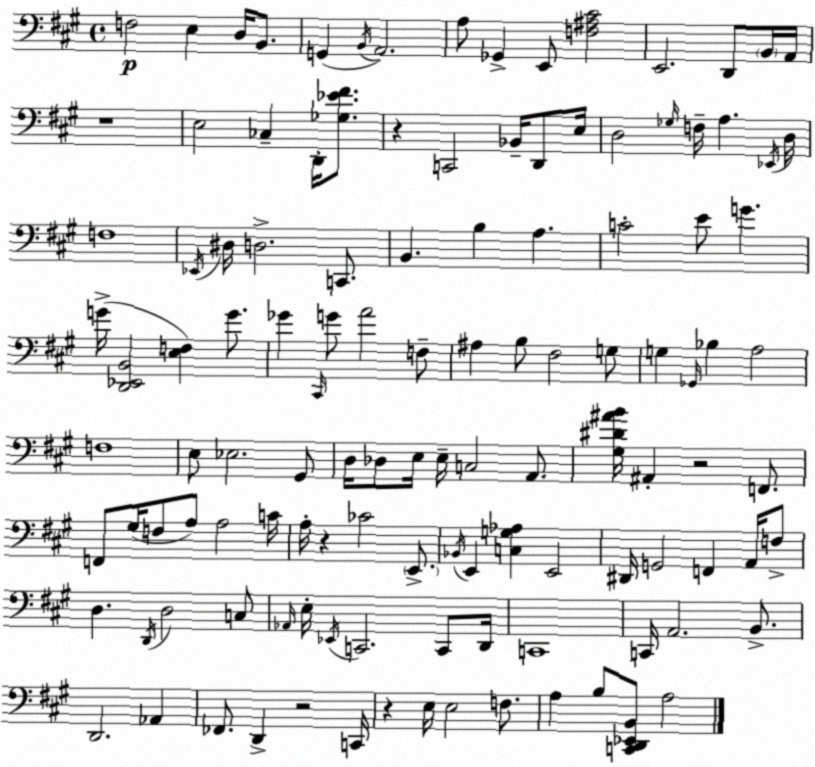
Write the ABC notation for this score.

X:1
T:
M:C
L:1/8
K:A clef=bass
!p!=F,4 E,2 D,/2 B,,3/2 | (=G,,2 {/B,,/2} A,,6) | A, !accent!_G,,2 E,, [=F,^A,C]4 | E,,6 D,, B,,/2 A,,/2 |
z8 | E,4 !tenuto!_C,2 .D,,/2 [_G,_EF]3/2 | z2 =C,,4 !tenuto!_B,,/2 D,, E,/2 | D,4 {_G,/2} !tenuto!=F,/2 A,3 {/_E,,/2} D,/2 |
=F,8 | {/_E,,/2} ^D,/2 !accent!=D,6 =C,,3/2 | B,,3 B,2 A,3 | .=C4 E =G3 |
(!accent!=G/2 [D,,_E,,B,,]4 [=E,=F,]2) =G3/2 | _G2 {C,,/2} =G A4 !tenuto!=F, | ^A,2 B, F,4 =G, | =G,2 {_G,,/2} _B,2 A,4 |
=F,8 | E, _E,6 G,, | D,/2 _D, E,/2 !tenuto!E,/2 =C,4 A,,3/2 | [G,^D^AB]/2 .^A,,2 z4 =F,,3/2 |
=F,, (G,/2 =F, A,) A,4 =C/2 | .A,/2 z2 _C4 !accent!E,,3/2 | {/_B,,/2} E,,2 [=C,=G,_A,]2 E,,4 | ^D,,/2 =G,,4 =F,,2 A,,/2 !accent!=F, |
D,3 {/D,,/2} D,4 =C, | {_A,,/2} .E,/2 {/_E,,/2} =C,,6 =C,, D,,/2 | =C,,8 | =C,,/2 A,,6 !accent!B,,3/2 |
D,,6 _A,,2 | _F,,3/2 !accent!D,,2 z4 =C,,/2 | z2 E,/2 E,4 =F,3/2 | A,2 B, [=C,,D,,_E,,B,,] A,4 |]